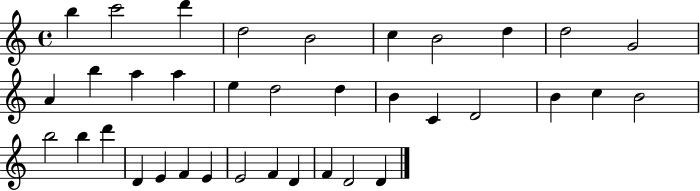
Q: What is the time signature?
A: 4/4